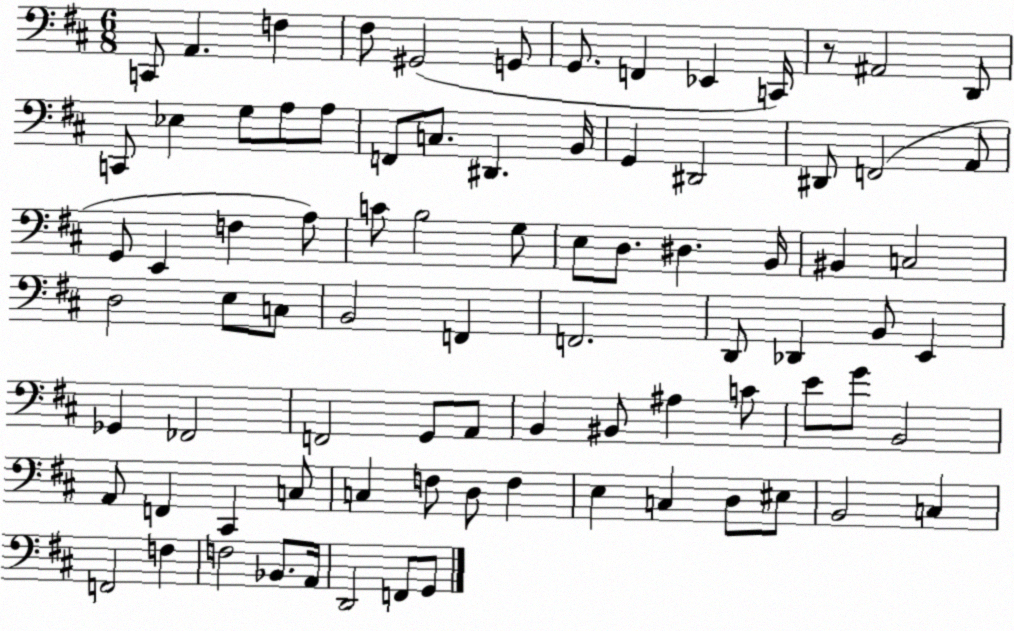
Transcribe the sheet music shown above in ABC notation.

X:1
T:
M:6/8
L:1/8
K:D clef=bass
=C,, A,,3 =F,2 | F, (^G,,4 =G,, | G,,3/2 =F,,2 _E,,2 =C,,/2) | z ^A,,4 D,, |
=C,, _E,2 G, A, A, | =F,, =C,3/2 ^D,,3 B,,/2 | G,,2 ^D,,4 | ^D,, (=F,,4 A,, |
G,, E,,2 =F,2 A,) | =C B,4 G, | E, D,3/2 ^D,3 B,,/2 | ^B,,2 =C,4 |
D,4 E, =C, | B,,4 =F,,2 | =F,,6 | D,, _D,,2 B,, E,,2 |
_G,,2 _F,,4 | =F,,4 G,, A,, | B,,2 ^B,, ^A,2 =C | E G B,,4 |
A,, =F,,2 C,,2 =C, | =C,2 =F, D, =F,2 | E,2 =C,2 D, ^E, | B,,4 =C,2 |
=F,,4 =F,2 | =F,4 _B,,3/2 A,,/2 | D,,4 =F,, G,, |]